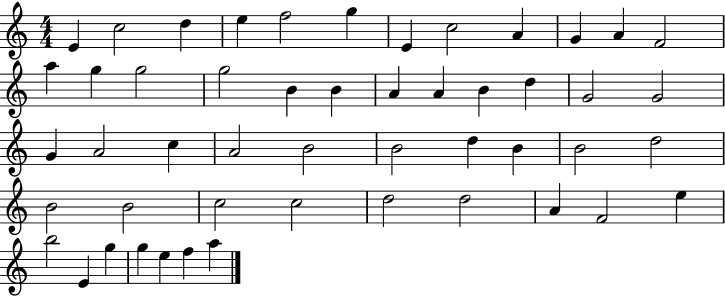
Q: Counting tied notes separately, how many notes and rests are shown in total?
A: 50